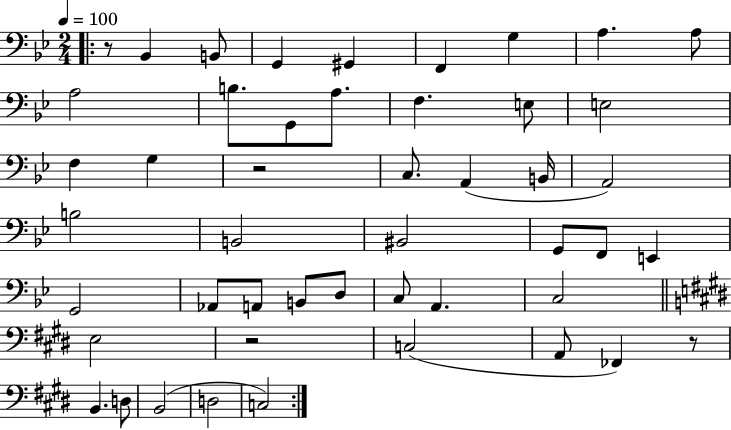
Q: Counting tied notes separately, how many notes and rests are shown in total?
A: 48